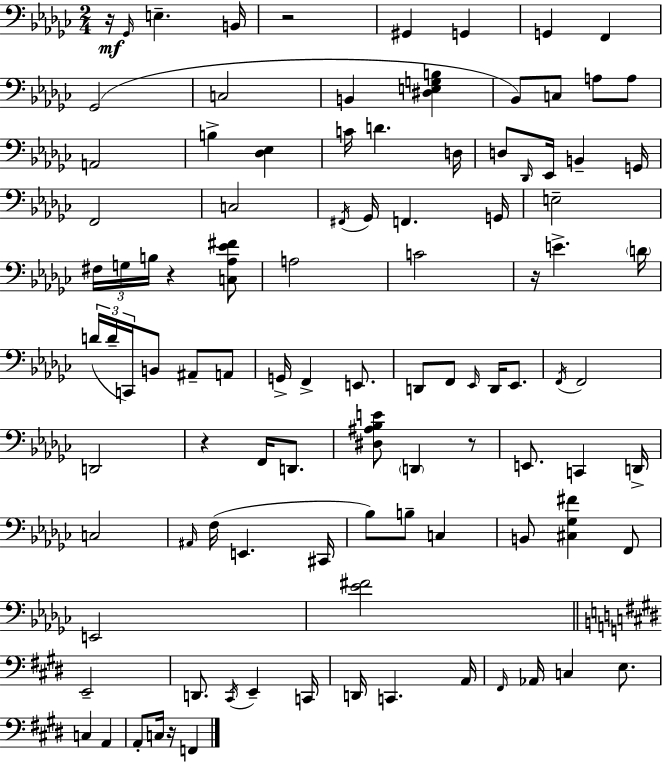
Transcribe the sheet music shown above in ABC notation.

X:1
T:
M:2/4
L:1/8
K:Ebm clef=bass
!mf!z/2 {G,,/2} !tenuto!=E,3 =B,,/2 | z4 | ^G,,2 =G,,2 | =G,,2 F,,2 |
(G,,4 | =C,4 | =B,,2 [^D,=E,=G,=B,]2 | B,,) =C, =A, =A, |
=A,,4 | !accent!=B,2 [D,E,]2 | =C/2 =D3 =D,/2 | =D, {_D,,/2} E,,/2 !tenuto!=B,,2 =G,,/2 |
F,,4 | =C,4 | {/^F,,/2} G,,/2 =F,,3 =G,,/2 | !tenuto!=E,4 |
(3^F,/2 =G,/2 =B,/2 z2 [=C,A,E^F] | =A,4 | =C4 | z/2 !accent!=E3 =D/2 |
(3(=D/2 !tenuto!=D/2 =C,,/2) =B,, !tenuto!^A,, =A,, | !accent!=G,,/2 !accent!F,,2 =E,,3/2 | =D,, F,, {E,,/2} =D,,/2 E,,3/2 | {/F,,/2} F,,4 |
=D,,4 | z2 F,,/2 =D,,3/2 | [^D,^A,B,=E] =D,,2 z | =E,,3/2 =C,,2 !accent!=D,,/2 |
=C,4 | {^A,,/2} (F,/2 =E,,3 ^C,,/2 | B,) !tenuto!=B, =C,2 | =B,, [^C,G,^F]2 =F,, |
=E,,4 | [E^F]4 ||
K:E clef=bass
!tenuto!E,,4 | =D,,3/2 {/C,,/2} !tenuto!E,,2 =C,,/2 | =D,,/2 =C,,3 A,,/2 | {F,,/2} _A,,/2 =C,2 E,3/2 |
=C,2 A,,2 | .A,, =C,/2 z/2 =F,,2 |]